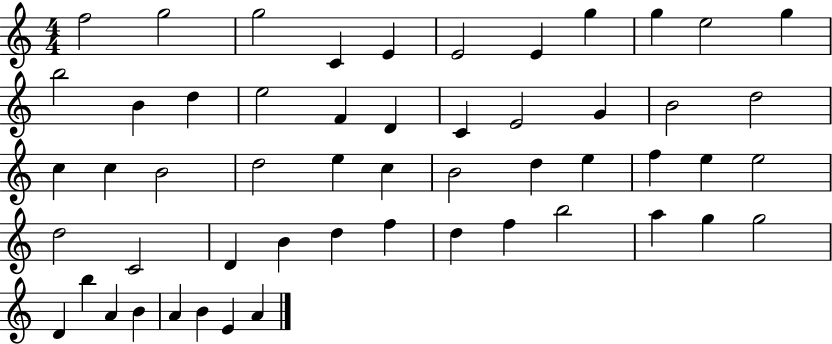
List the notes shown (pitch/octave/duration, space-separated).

F5/h G5/h G5/h C4/q E4/q E4/h E4/q G5/q G5/q E5/h G5/q B5/h B4/q D5/q E5/h F4/q D4/q C4/q E4/h G4/q B4/h D5/h C5/q C5/q B4/h D5/h E5/q C5/q B4/h D5/q E5/q F5/q E5/q E5/h D5/h C4/h D4/q B4/q D5/q F5/q D5/q F5/q B5/h A5/q G5/q G5/h D4/q B5/q A4/q B4/q A4/q B4/q E4/q A4/q